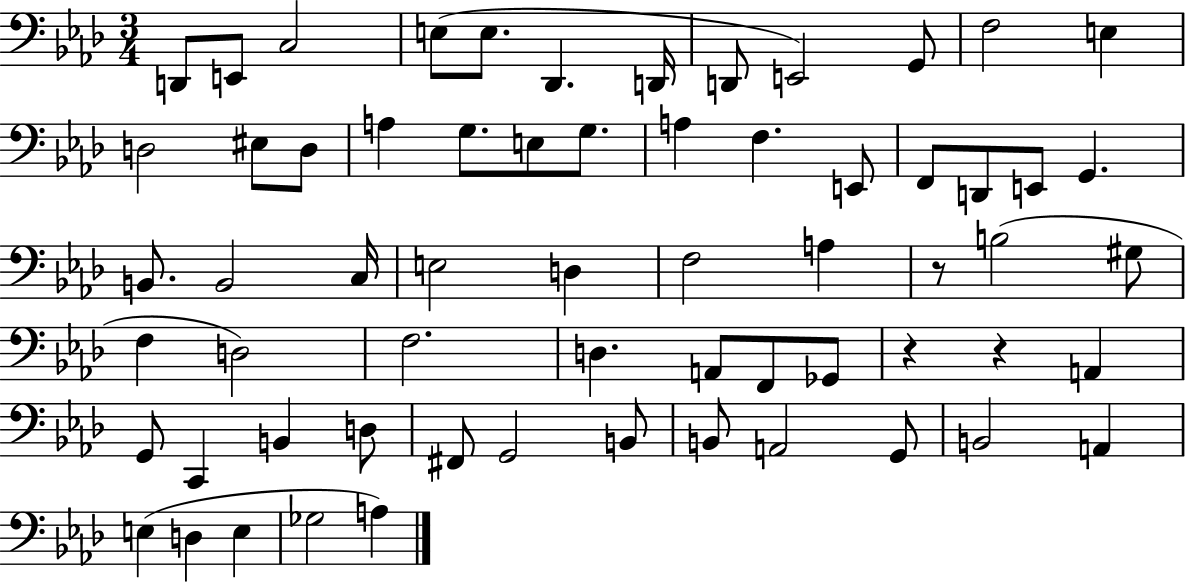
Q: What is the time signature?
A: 3/4